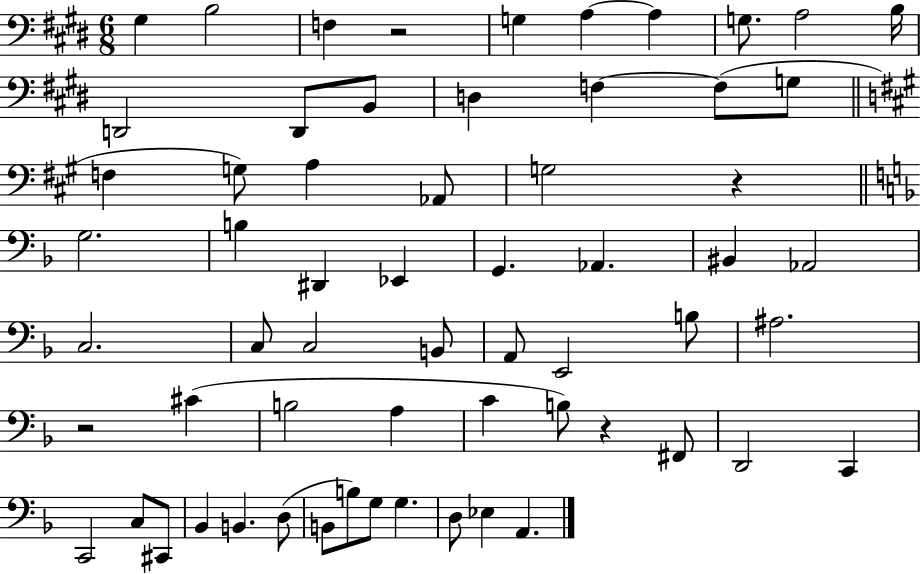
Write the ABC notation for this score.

X:1
T:
M:6/8
L:1/8
K:E clef=bass
G,2 B,4 | =F,2 z4 | =G,2 A,2- A,2 | =G,3/2 A,4 B,/2 |
=D,,4 =D,, B,, | =D,2 =F,2- (=F, =G, ||
K:A clef=bass
=F,2 =G,) A,2 _A,, | =G,4 z2 ||
K:Dm clef=bass
G,6 | =B,2 ^D,,2 _E,,2 | G,,3 _A,,3 | ^B,,2 _A,,4 |
C,6 | C, C,4 =B,, | A,, E,,4 =B, | ^A,6 |
z4 (^C2 | =B,4 A,2 | C2 =B,) z2 ^F,, | D,,4 C,,2 |
C,,4 C, ^C,, | B,,2 =B,,3 (D, | =B,, =B,) G, G,3 | D, _E,2 A,,3 |]